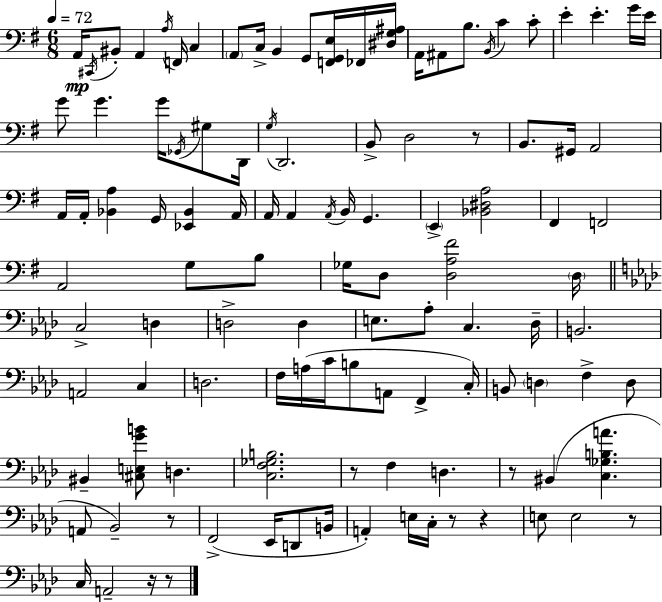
X:1
T:
M:6/8
L:1/8
Q:1/4=72
K:Em clef=bass
!mp!A,,/2 {/^C,,/2} .^B,, A,,2 {/A,/2} =F,,/2 =C,2 | A,, !accent!C,/2 B,,2 G,, [=F,,G,,E,]/2 _F,,/2 [^D,G,^A,]/2 | A,,/2 ^A,, B,3/2 {/B,,/2} C2 .C | .E2 .E3 G/2 E/2 |
G G3 G/2 {/_G,,/2} ^G, D,,/2 | {/G,/2} D,,6 | !accent!B,, D,4 z | B,,3/2 ^G,,/2 A,,4 |
A,,/2 .A,,/2 [_B,,A,]2 G,,/2 [_E,,_B,,]2 A,,/2 | A,,/2 A,,2 {/A,,/2} B,,/2 G,,3 | !accent!E,,2 [_B,,^D,A,]4 | F,,2 =F,,4 |
A,,4 G, B, | _G,/2 D, [D,A,F]4 D,/2 ||
K:Ab clef=bass
!accent!C,4 =D,2 | !accent!=D,4 =D,2 | =E,3/2 .A, C,3 !tenuto!D,/2 | =B,,6 |
=A,,4 C,2 | =D,6 | F,/2 (=A,/2 C/2 =B, =A,, !accent!F,,2 .C,/2) | =B,, =D,2 !accent!F,2 =D, |
!tenuto!^B,,2 [^C,=E,G=B] =D,3 | [C,F,_G,=B,]6 | z F,2 =D,3 | z (^B,,2 [C,_G,=B,=A]3 |
=A,, !tenuto!B,,4) z | (!accent!F,,4 E,,/2 =D,, =B,,/2 | .=A,,2) =E,/2 .C,/2 z z2 | =E, =E,4 z |
C,/2 !tenuto!=A,,4 z/2 z |]